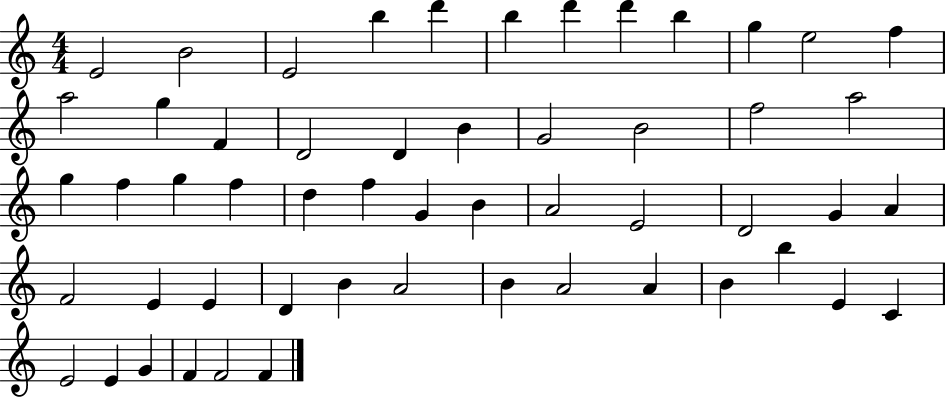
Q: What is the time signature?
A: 4/4